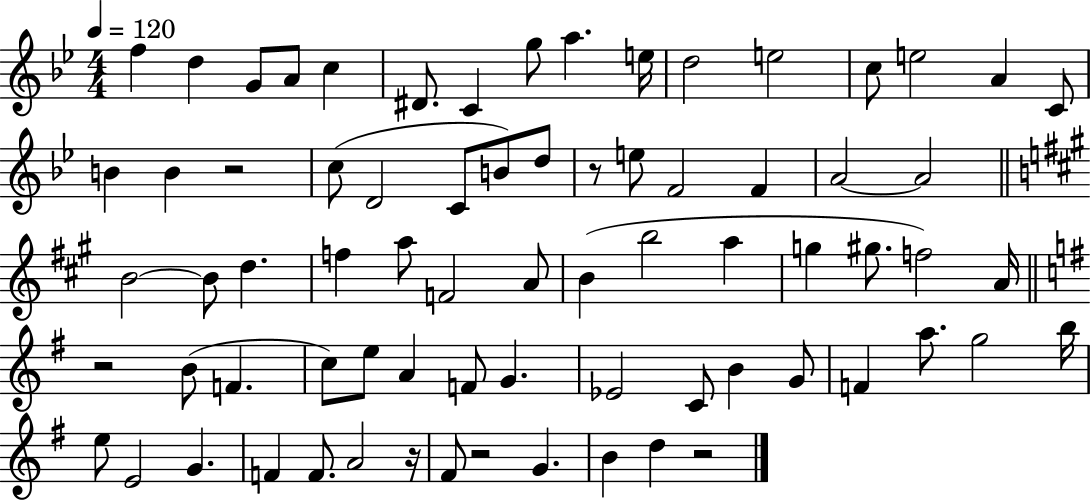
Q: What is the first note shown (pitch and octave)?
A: F5